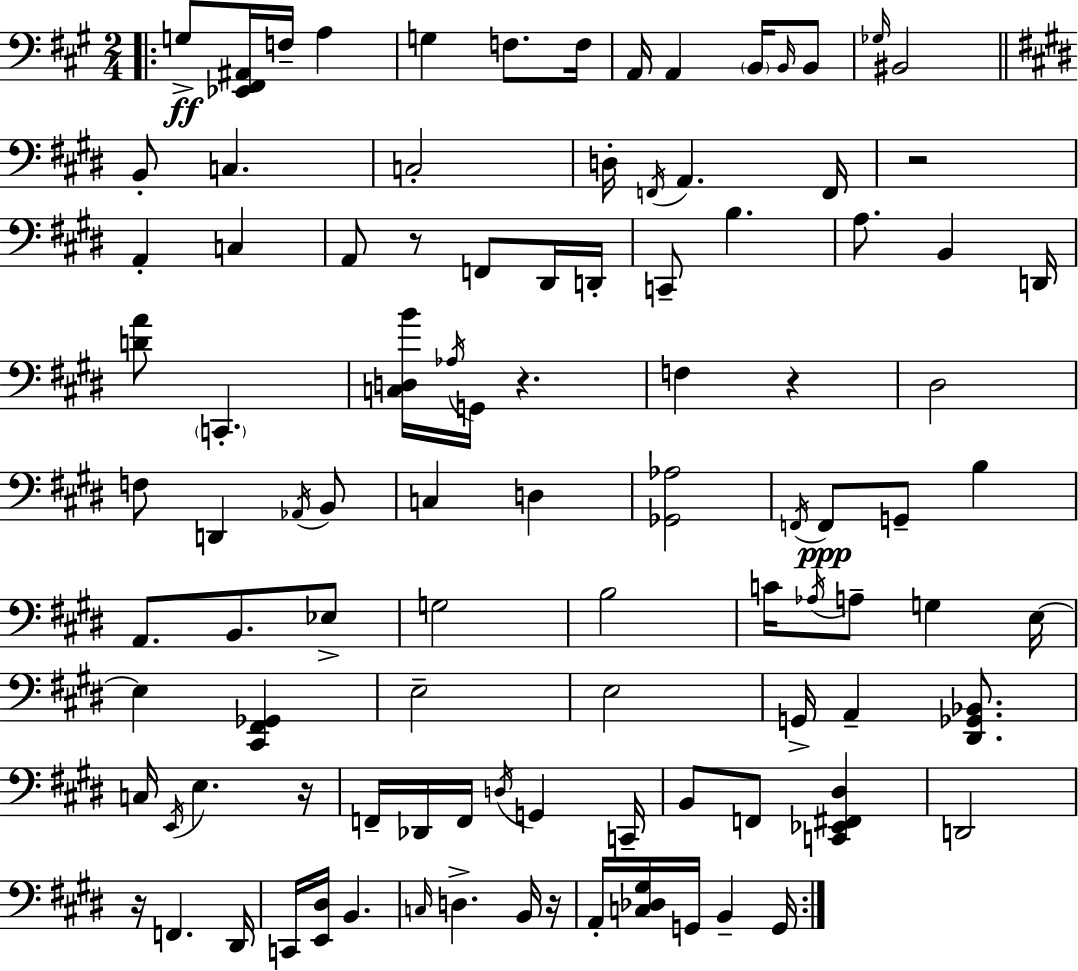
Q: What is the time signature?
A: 2/4